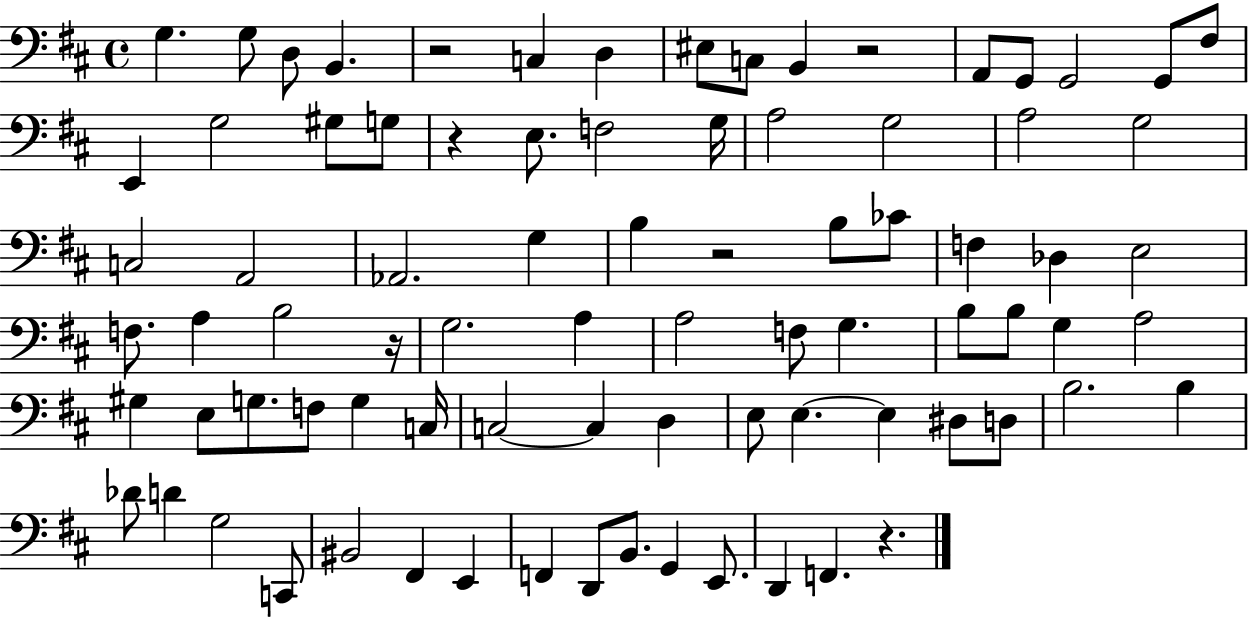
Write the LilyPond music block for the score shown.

{
  \clef bass
  \time 4/4
  \defaultTimeSignature
  \key d \major
  g4. g8 d8 b,4. | r2 c4 d4 | eis8 c8 b,4 r2 | a,8 g,8 g,2 g,8 fis8 | \break e,4 g2 gis8 g8 | r4 e8. f2 g16 | a2 g2 | a2 g2 | \break c2 a,2 | aes,2. g4 | b4 r2 b8 ces'8 | f4 des4 e2 | \break f8. a4 b2 r16 | g2. a4 | a2 f8 g4. | b8 b8 g4 a2 | \break gis4 e8 g8. f8 g4 c16 | c2~ c4 d4 | e8 e4.~ e4 dis8 d8 | b2. b4 | \break des'8 d'4 g2 c,8 | bis,2 fis,4 e,4 | f,4 d,8 b,8. g,4 e,8. | d,4 f,4. r4. | \break \bar "|."
}